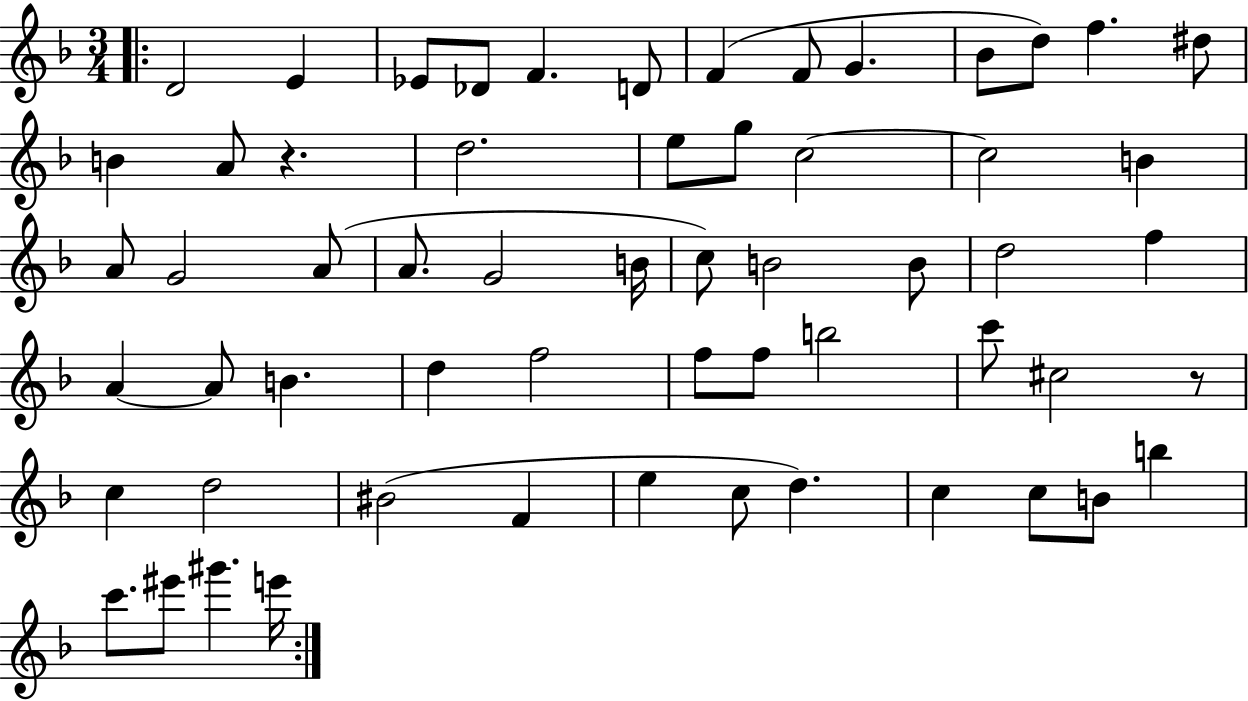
D4/h E4/q Eb4/e Db4/e F4/q. D4/e F4/q F4/e G4/q. Bb4/e D5/e F5/q. D#5/e B4/q A4/e R/q. D5/h. E5/e G5/e C5/h C5/h B4/q A4/e G4/h A4/e A4/e. G4/h B4/s C5/e B4/h B4/e D5/h F5/q A4/q A4/e B4/q. D5/q F5/h F5/e F5/e B5/h C6/e C#5/h R/e C5/q D5/h B#4/h F4/q E5/q C5/e D5/q. C5/q C5/e B4/e B5/q C6/e. E#6/e G#6/q. E6/s